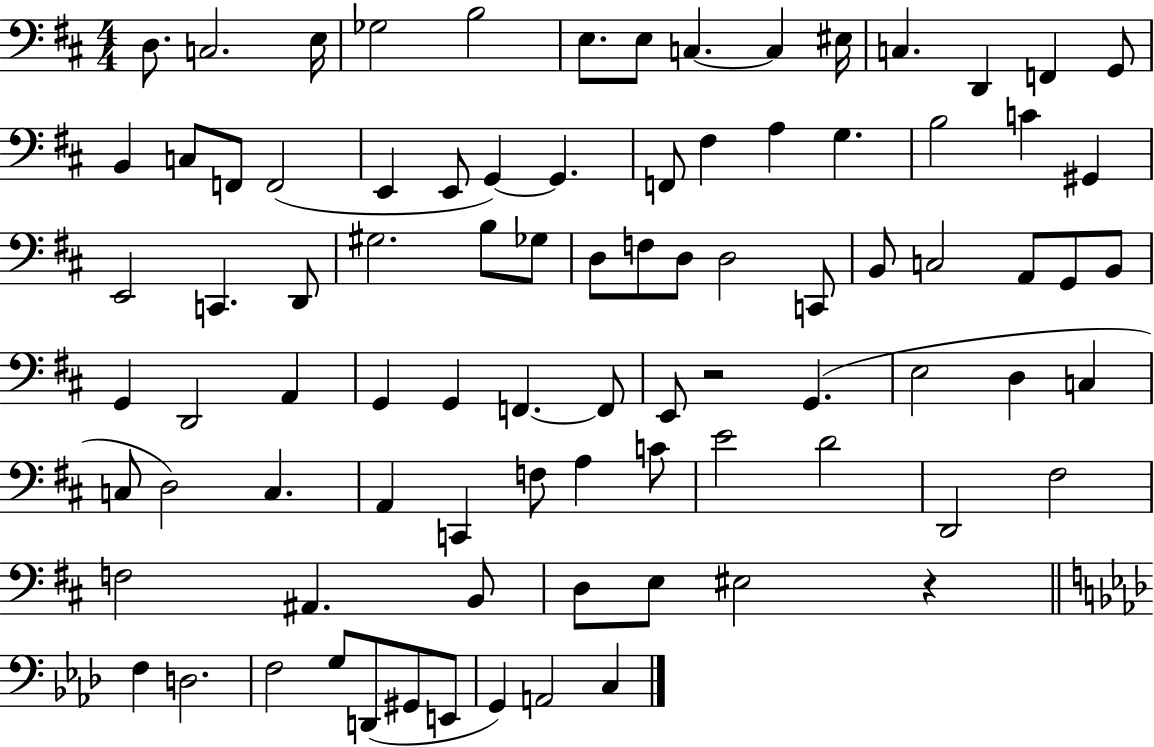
X:1
T:
M:4/4
L:1/8
K:D clef=bass
D,3/2 =C,6 E,/2 | _G,4 B,4 | E,3/2 E, =C,3- =C,2 ^E,/2 | =C,3 D,,2 =F,,2 G,, |
B,,2 =C, =F,, (=F,,4 | E,,2 E,, G,,2-) G,,3 | =F,, ^F,2 A,2 G,3 | B,4 =C2 ^G,,2 |
E,,4 =C,,3 D,, | ^G,6 B, _G, | D, =F, D, D,4 =C,, | B,, =C,4 A,, G,, B,, |
G,,2 D,,4 A,,2 | G,,2 G,,2 =F,,3- =F,, | E,, z4 (G,,3 | E,4 D,2 =C,2 |
=C, D,4) =C,3 | A,,2 =C,,2 =F, A,2 =C | E4 D4 | D,,4 F,4 |
=F,4 ^A,,3 B,, | D, E, ^E,4 z2 ||
K:Fm clef=bass
F,2 =D,6 | F,4 G, (=D,, ^G,, =E,, | G,,2) =A,,4 C,2 |]